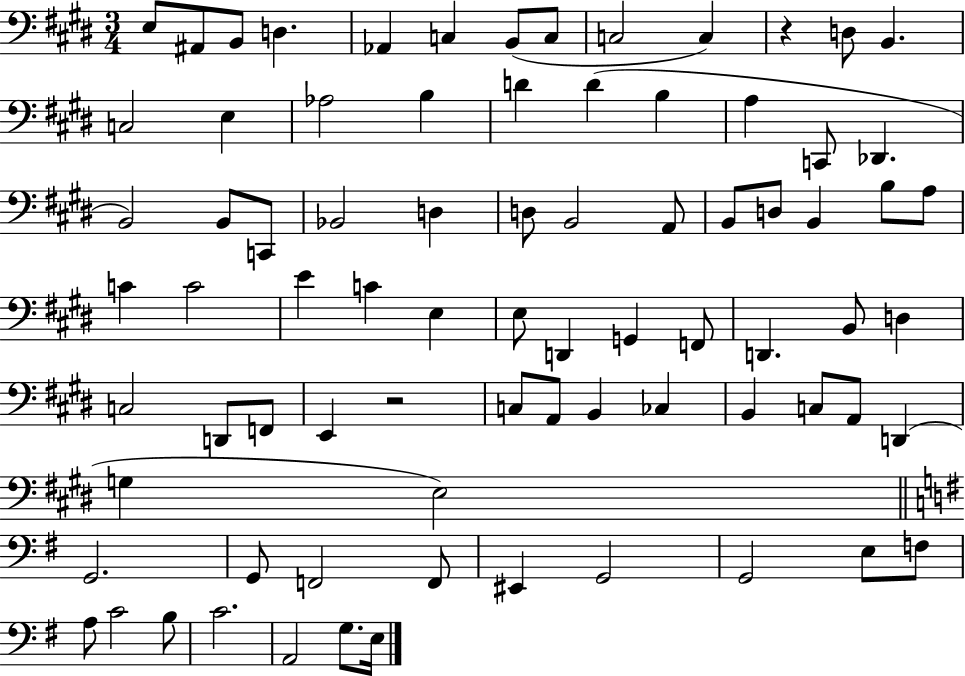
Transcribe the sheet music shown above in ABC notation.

X:1
T:
M:3/4
L:1/8
K:E clef=bass
E, ^A,, B,, =D,3 | _A,,2 =C,2 (B,, =C, | =C,4 =C,2) | z2 =D, B,,3 |
=C,4 E,2 | _A,4 B,2 | =D2 (=D2 B,2 | A,2 =C,, _D,,3 |
B,,4) B,, =C,, | _B,,4 =D,2 | =D, B,,4 A,, | B,, =D, B,,2 B, A, |
=C2 =C4 | E2 =C2 E,2 | E, =D,,2 =G,,2 =F,, | =D,,3 B,, =D,2 |
=C,4 =D,, =F,, | E,,2 z4 | =C, A,, B,,2 _C,2 | B,,2 =C, A,, (=D,,2 |
=G,2 E,4) ||
K:Em clef=bass
G,,6 | G,, =F,,4 =F,, | ^E,,2 G,,4 | G,,4 E, =F, |
A, C4 B, | C6 | A,,4 G,3/2 E,/2 |]